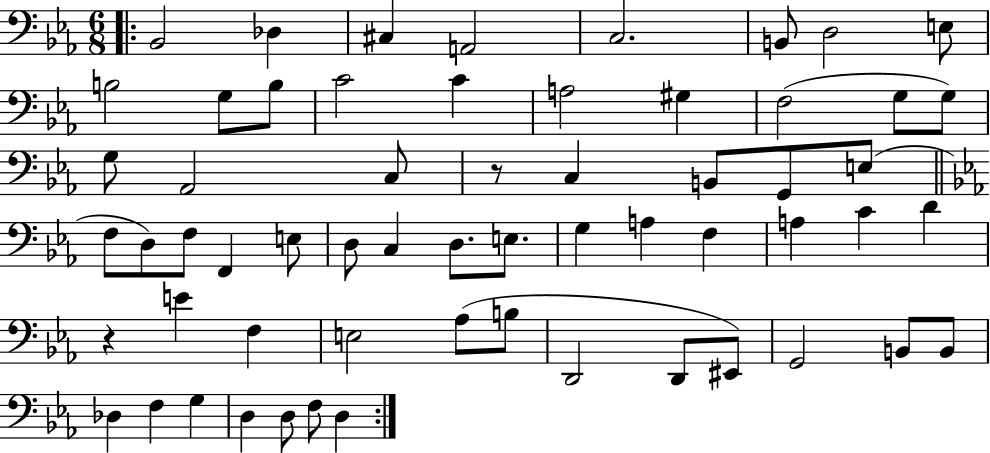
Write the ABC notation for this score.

X:1
T:
M:6/8
L:1/8
K:Eb clef=bass
|: B,,4 _D,2 | ^C,2 =A,,4 | C,6 | =B,, D,4 =E, |
=B,4 G, =B, | C4 C2 | =A,4 ^G,2 | (F,4 G, G,) |
G, A,,4 C, | z C,2 =B,, G,, (=E, ||
K:Cm clef=bass
F, D,) F, F,,2 =E, | D, C,2 D,3/2 =E,3/2 | G,2 =A,2 F,2 | =A,2 C2 D2 |
z2 =E2 F,2 | =E,4 (A, =B, | D,,4 D,, ^E,,) | G,,4 =B,, =B,, |
_D,2 F,2 G,2 | D,2 D, F, D,2 :|